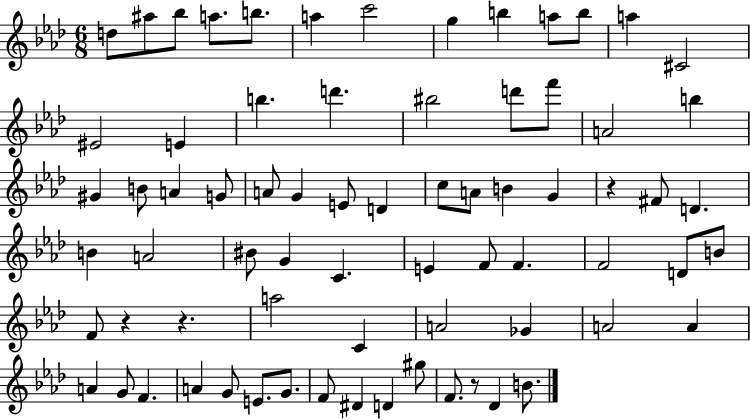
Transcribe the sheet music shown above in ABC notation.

X:1
T:
M:6/8
L:1/8
K:Ab
=d ^a b =a3/2 =b3/2 | =a2 c'4 | g2 =b2 =a =b | =a2 ^C4 |
^E4 =E2 | =b3 =d'3 | ^b4 =d' f' | =A4 =b2 |
^G2 =B =A2 =G | =A G2 =E =D2 | c =A =B2 G2 | z2 ^F =D3 |
=B2 =A4 | ^B G2 C3 | =E2 F F3 | F4 =D =B |
F z2 z3 | =a4 C2 | =A4 _G2 | =A4 =A2 |
=A2 G F3 | =A2 G =E3/2 G3/2 | F ^D2 =D2 ^g | F3/2 z D2 =B3/2 |]